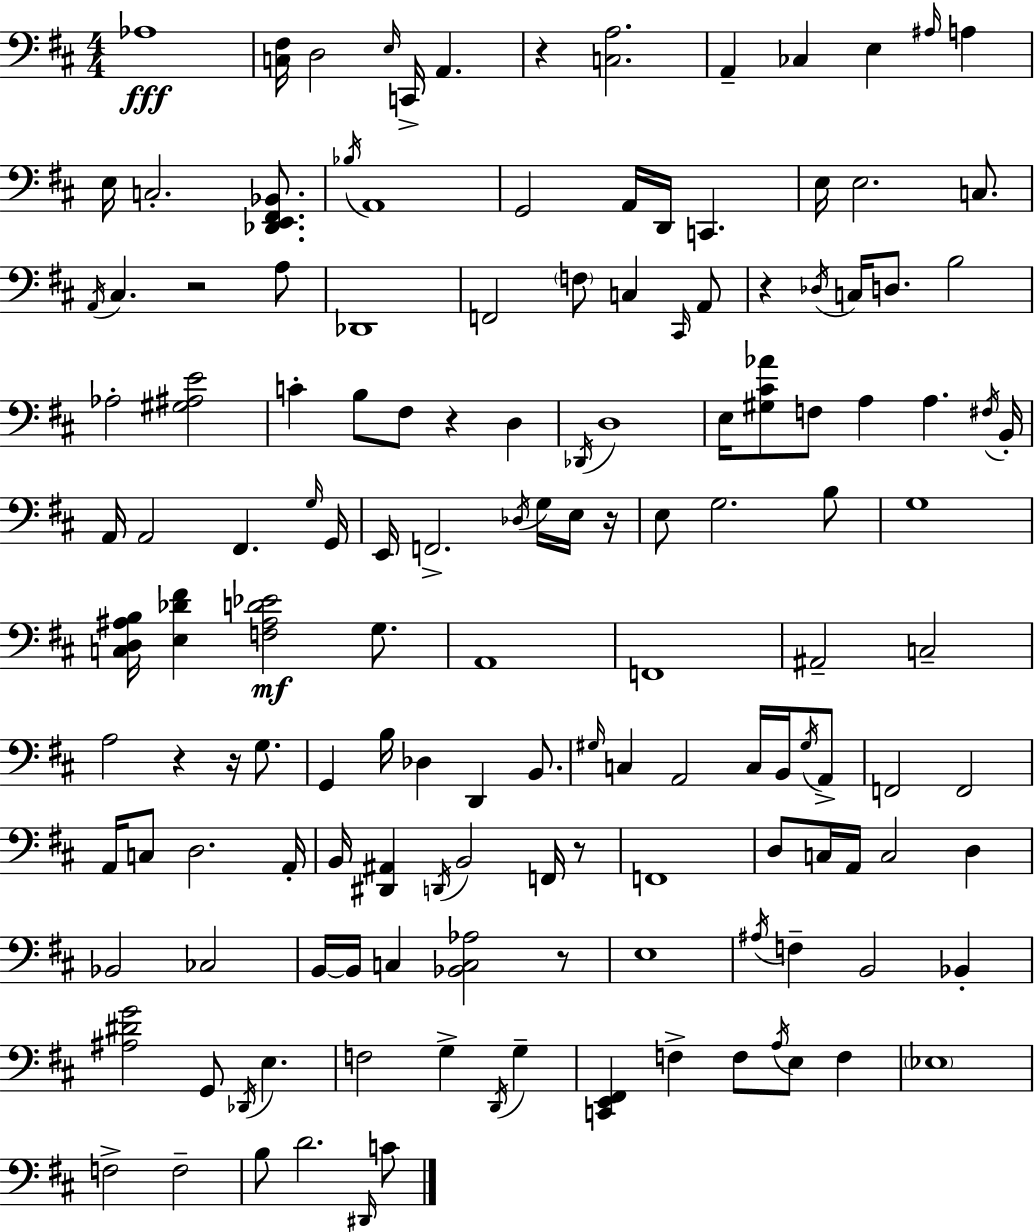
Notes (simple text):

Ab3/w [C3,F#3]/s D3/h {E3/s} C2/s A2/q. R/q [C3,A3]/h. A2/q Cb3/q E3/q {A#3/s} A3/q E3/s C3/h. [Db2,E2,F#2,Bb2]/e. {Bb3/s} A2/w G2/h A2/s D2/s C2/q. E3/s E3/h. C3/e. {A2/s} C#3/q. R/h A3/e Db2/w F2/h F3/e C3/q {C#2/s} A2/e R/q {Db3/s} C3/s D3/e. B3/h Ab3/h [G#3,A#3,E4]/h C4/q B3/e F#3/e R/q D3/q {Db2/s} D3/w E3/s [G#3,C#4,Ab4]/e F3/e A3/q A3/q. {F#3/s} B2/s A2/s A2/h F#2/q. {G3/s} G2/s E2/s F2/h. {Db3/s} G3/s E3/s R/s E3/e G3/h. B3/e G3/w [C3,D3,A#3,B3]/s [E3,Db4,F#4]/q [F3,A#3,D4,Eb4]/h G3/e. A2/w F2/w A#2/h C3/h A3/h R/q R/s G3/e. G2/q B3/s Db3/q D2/q B2/e. {G#3/s} C3/q A2/h C3/s B2/s {G#3/s} A2/e F2/h F2/h A2/s C3/e D3/h. A2/s B2/s [D#2,A#2]/q {D2/s} B2/h F2/s R/e F2/w D3/e C3/s A2/s C3/h D3/q Bb2/h Cb3/h B2/s B2/s C3/q [Bb2,C3,Ab3]/h R/e E3/w {A#3/s} F3/q B2/h Bb2/q [A#3,D#4,G4]/h G2/e {Db2/s} E3/q. F3/h G3/q {D2/s} G3/q [C2,E2,F#2]/q F3/q F3/e {A3/s} E3/e F3/q Eb3/w F3/h F3/h B3/e D4/h. {D#2/s} C4/e